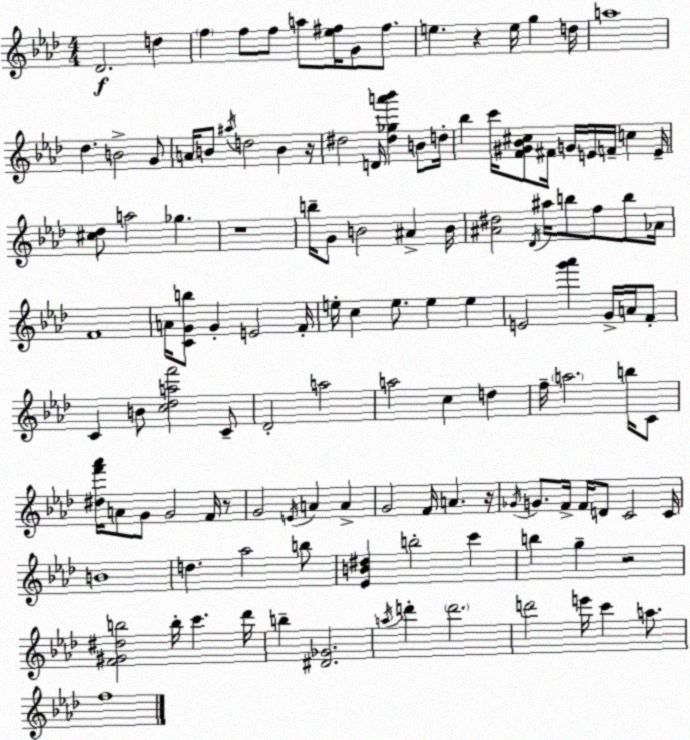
X:1
T:
M:4/4
L:1/8
K:Fm
!f!D6 =d2 | f2 f f =a [e^f]/2 G ^f3/2 | =e3 z2 =e/2 g2 =d/2 | =a8 |
d3 !accent!=B4 G | =A/2 =B {/^a/2} =d4 =B2 z/2 | ^d4 =D/2 [^d_g=a'b']2 =B .=d/2 | b2 c'/2 [F^GB^c] ^F/2 =G/2 =E/2 !tenuto!=F/2 =c2 !tenuto!=E/2 |
[^cd] =a4 _g3 | z8 | !tenuto!=b/2 G =B4 !accent!^A2 =B/2 | [^A^d]4 {/_D/2} ^a/2 =b f =b _A/2 |
F8 | =A/2 [CG=b] .G2 =E4 .F/2 | .=e/2 c2 =e3/2 =e2 =e2 | =E4 [g'a']2 !accent!G/2 =A/2 .F |
C2 =B [cd=af']4 !tenuto!C | .D4 =a4 | =a4 c2 =d2 | !tenuto!f/2 =a6 =b/2 C |
[^df'a']/2 =A G G4 F/2 z | G4 {/=E/2} =A2 !accent!=A2 | G4 F/2 =A3 z/2 | {/_G/2} =G3/2 !accent!F/2 F/2 =D C4 C/2 |
=B8 | =d3 a4 =b | [E=B^d]2 .=b4 c'2 | =b2 !tenuto!g2 z4 |
[F^G^d=b]4 .=b/2 c'3 _d'/2 | !tenuto!=b2 [^D_G]6 | {/=a/2} .=d'2 =d'6 | =d'4 =e'/2 c'2 =a3/2 |
f8 |]